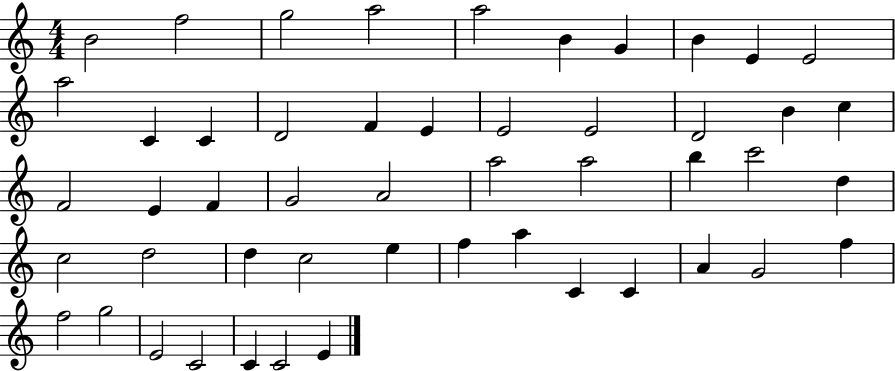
{
  \clef treble
  \numericTimeSignature
  \time 4/4
  \key c \major
  b'2 f''2 | g''2 a''2 | a''2 b'4 g'4 | b'4 e'4 e'2 | \break a''2 c'4 c'4 | d'2 f'4 e'4 | e'2 e'2 | d'2 b'4 c''4 | \break f'2 e'4 f'4 | g'2 a'2 | a''2 a''2 | b''4 c'''2 d''4 | \break c''2 d''2 | d''4 c''2 e''4 | f''4 a''4 c'4 c'4 | a'4 g'2 f''4 | \break f''2 g''2 | e'2 c'2 | c'4 c'2 e'4 | \bar "|."
}